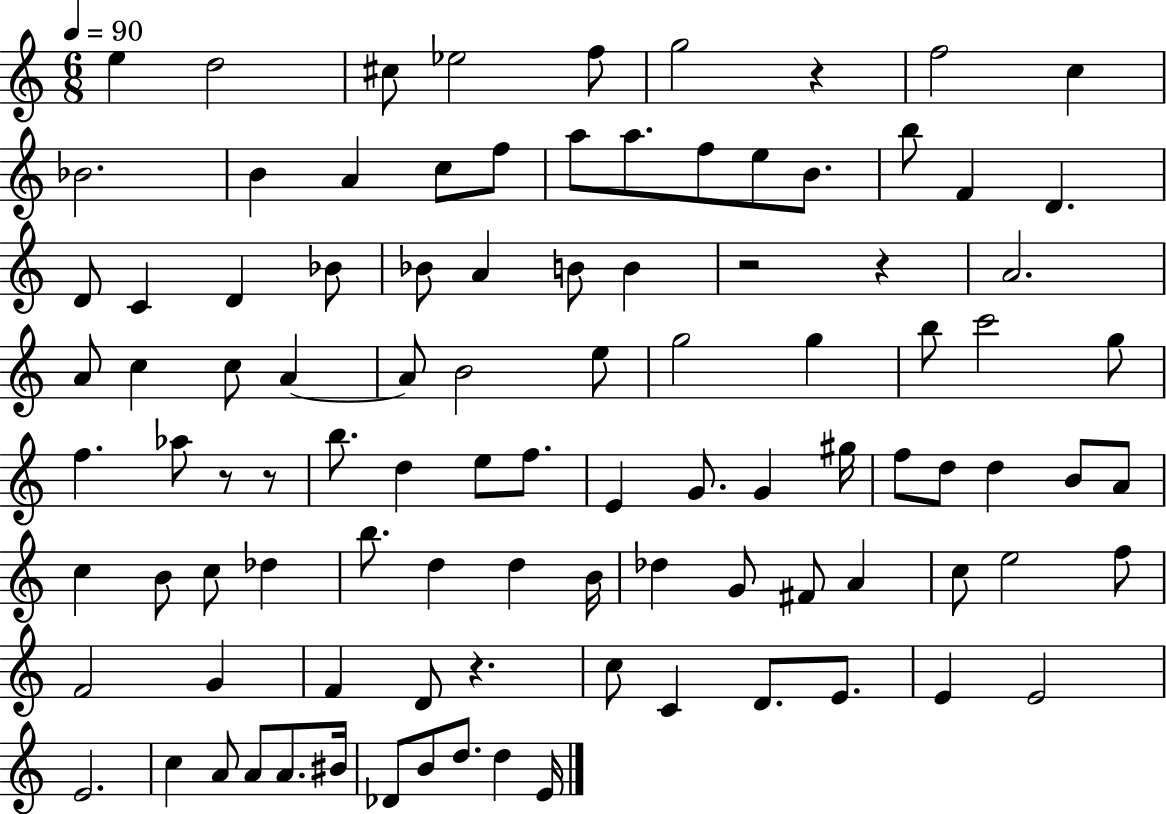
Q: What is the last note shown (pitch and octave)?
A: E4